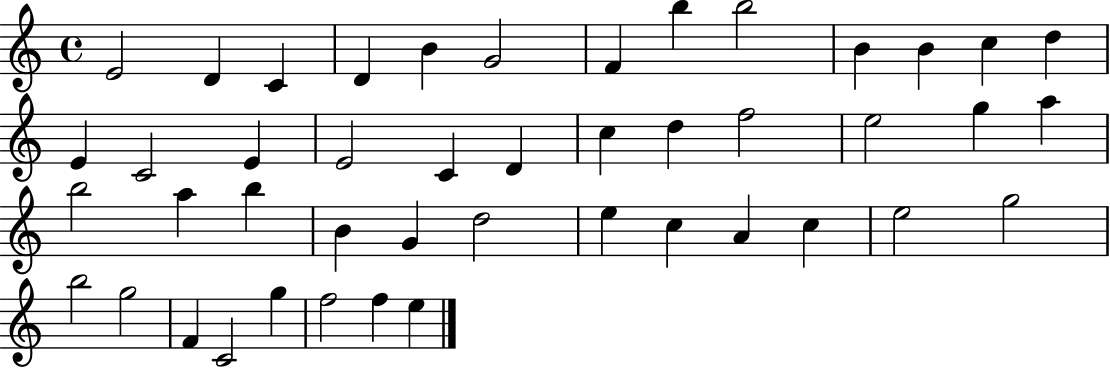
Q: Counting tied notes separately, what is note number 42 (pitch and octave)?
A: G5